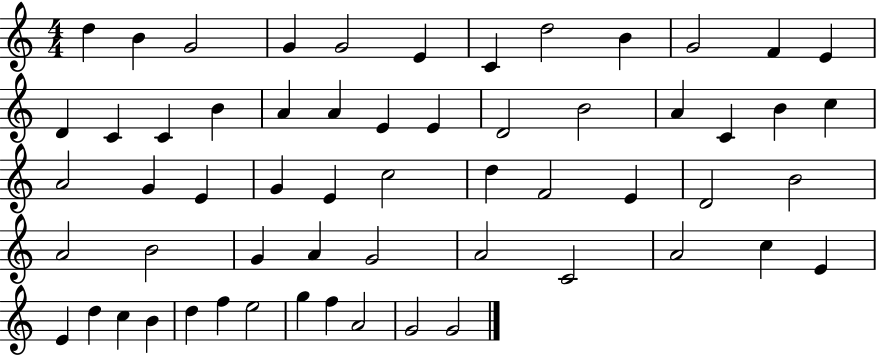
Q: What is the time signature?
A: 4/4